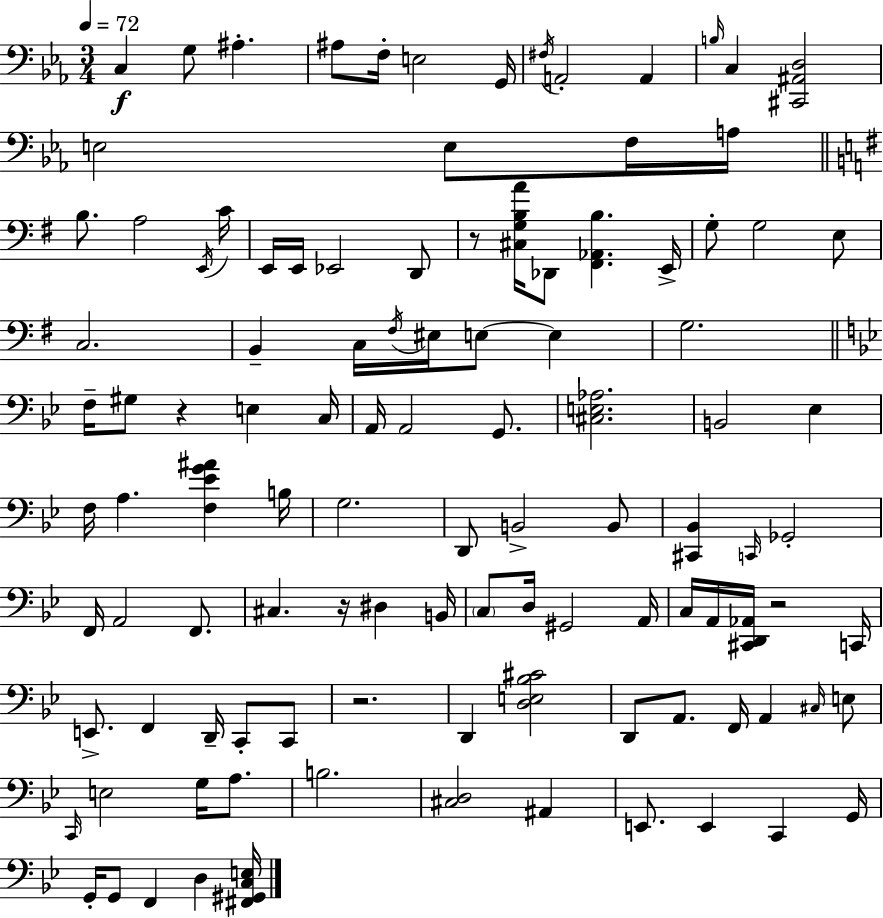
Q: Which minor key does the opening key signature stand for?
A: C minor